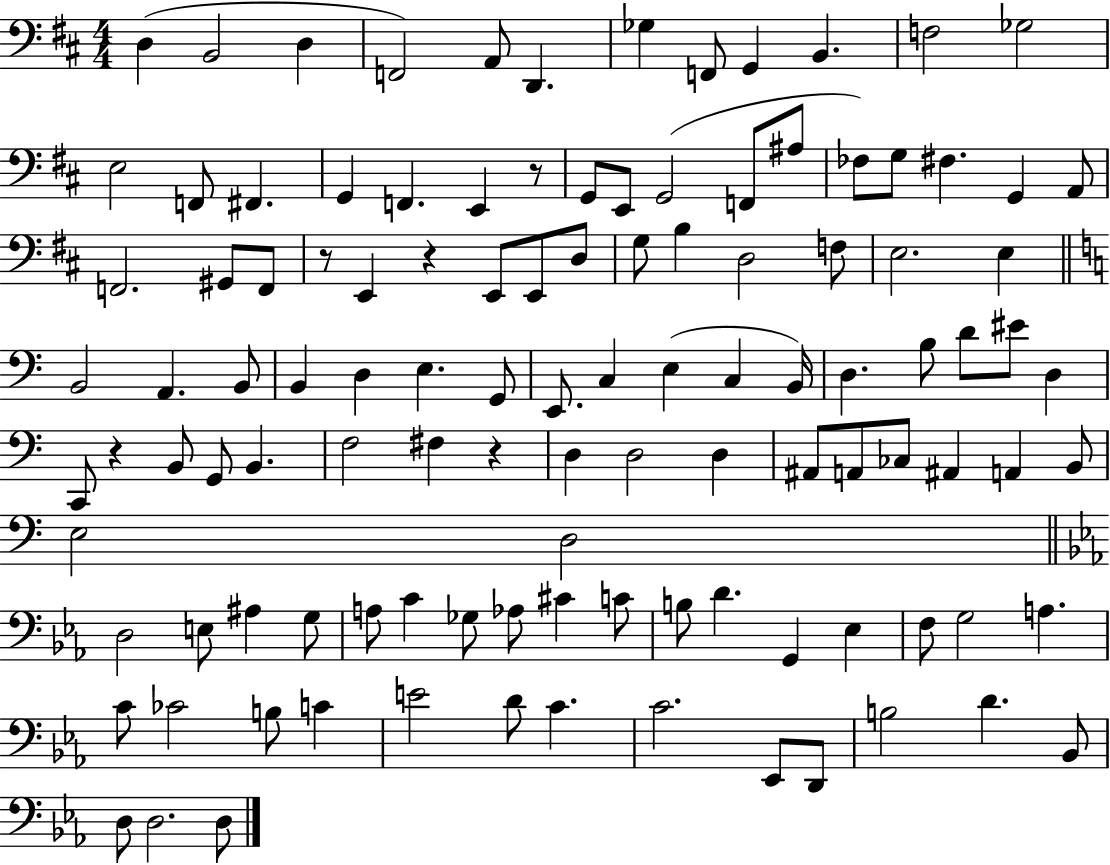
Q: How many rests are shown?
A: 5